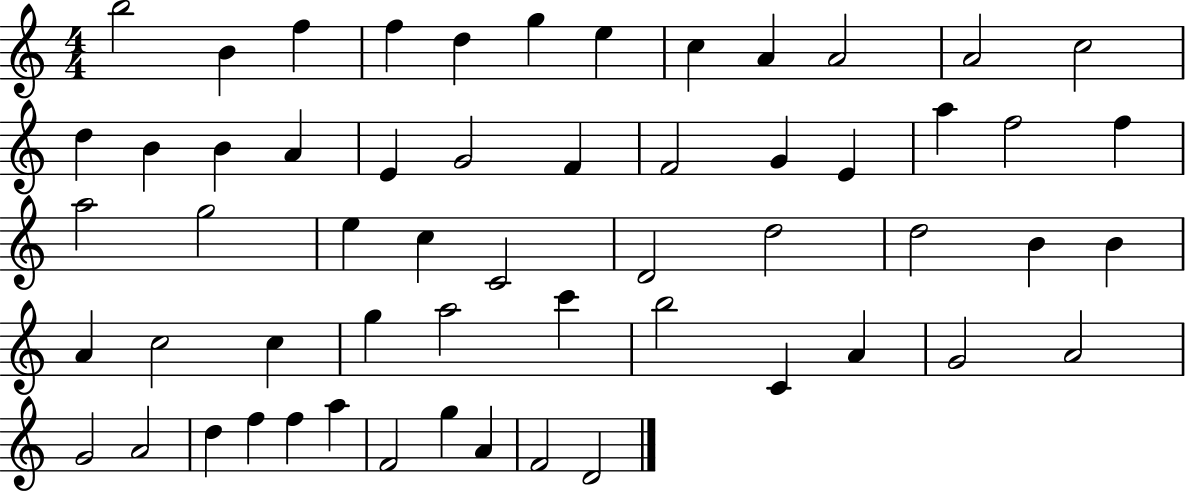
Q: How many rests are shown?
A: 0